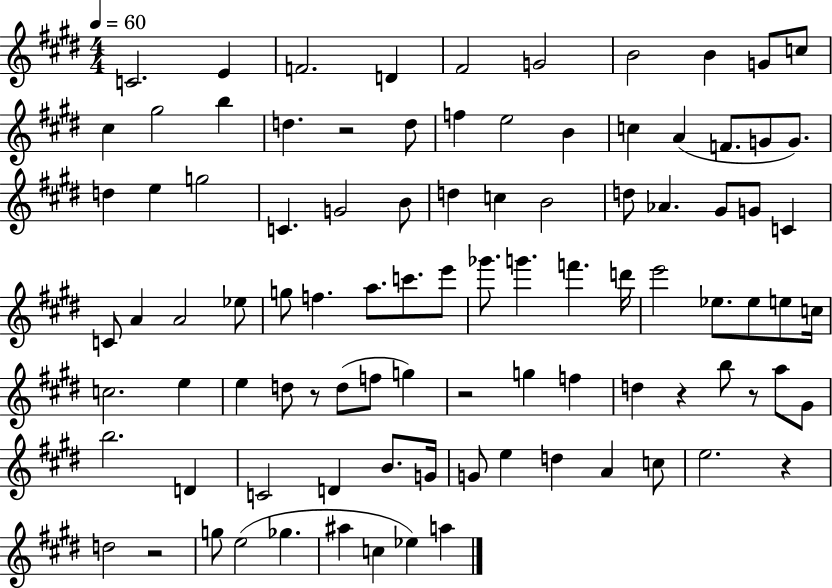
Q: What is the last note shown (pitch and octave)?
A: A5